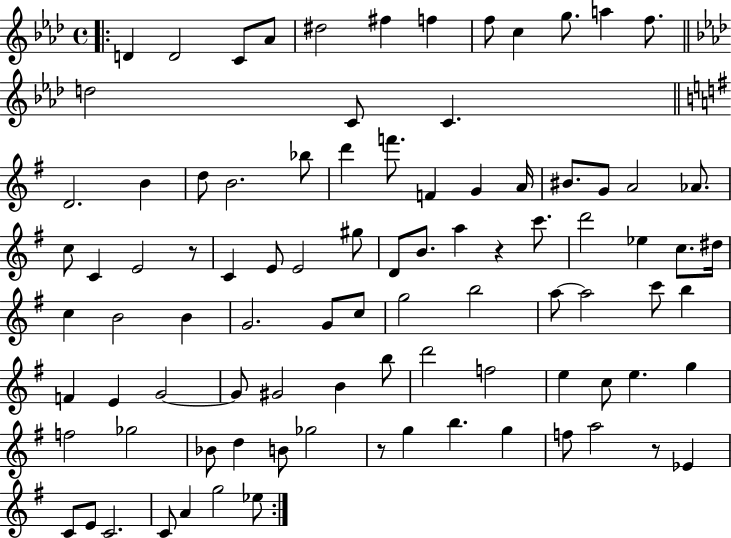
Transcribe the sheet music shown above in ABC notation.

X:1
T:
M:C
L:1/8
K:Ab
|: =D2 =D4 C A | ^d4 ^f2 =f2 | f c2 g3/2 =a2 f3/2 ||
K:Ab
=d4 C C3 ||
K:Em
D6 B2 | d B6 _b | d'2 =f'3/2 =F2 G2 A/2 | ^B3/2 G A4 _A3/2 |
c C2 E4 z | C2 E E4 ^g | D B3/2 a2 z2 c'3/2 | d'4 _e2 c3/2 ^d/2 |
c2 B4 B2 | G6 G c | g4 b4 | a- a4 c' b2 |
=F2 E2 G4- | G ^G4 B2 b | d'4 =f4 | e2 c e3 g2 |
=f4 _g4 | _B d2 =B _g4 | z g2 b3 g2 | =f a4 z _E2 |
C E C6 | C A2 g4 _e :|